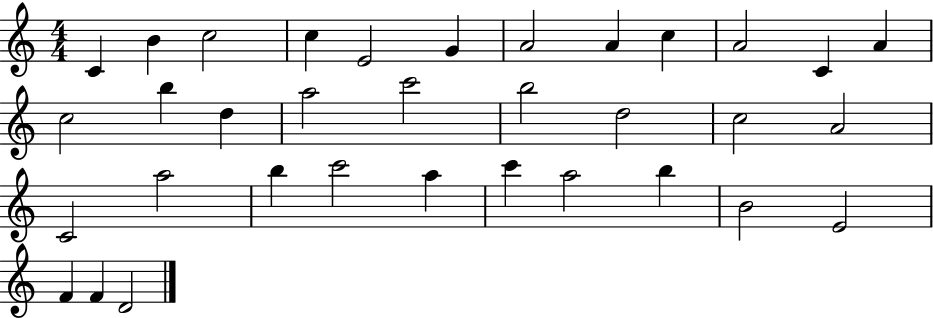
X:1
T:
M:4/4
L:1/8
K:C
C2 B2 c4 | c2 E4 G2 | A4 A2 c2 | A4 C2 A2 |
c4 b2 d2 | a4 c'4 | b4 d4 | c4 A4 |
C4 a4 | b2 c'4 a2 | c'2 a4 b2 | B4 E4 |
F2 F2 D4 |]